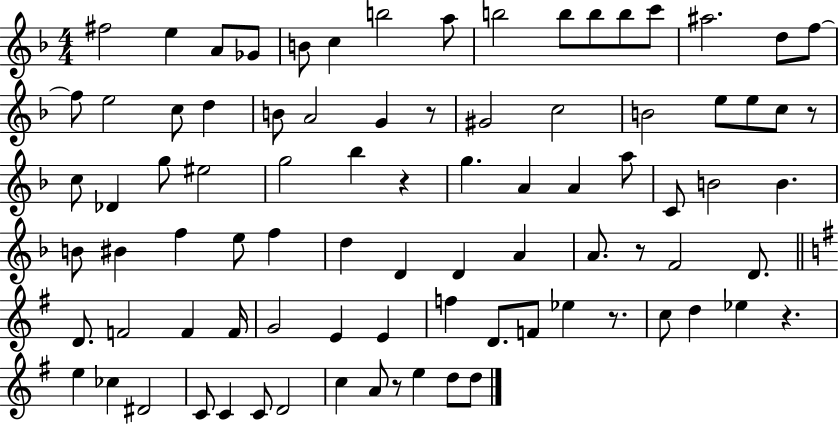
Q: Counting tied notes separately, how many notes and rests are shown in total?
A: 87